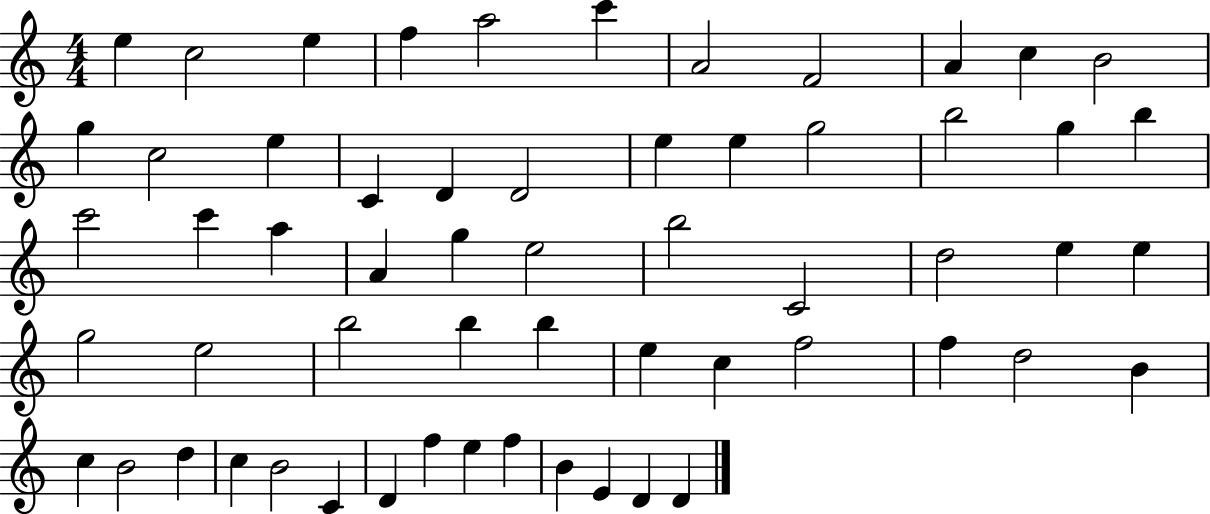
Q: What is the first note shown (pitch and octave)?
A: E5